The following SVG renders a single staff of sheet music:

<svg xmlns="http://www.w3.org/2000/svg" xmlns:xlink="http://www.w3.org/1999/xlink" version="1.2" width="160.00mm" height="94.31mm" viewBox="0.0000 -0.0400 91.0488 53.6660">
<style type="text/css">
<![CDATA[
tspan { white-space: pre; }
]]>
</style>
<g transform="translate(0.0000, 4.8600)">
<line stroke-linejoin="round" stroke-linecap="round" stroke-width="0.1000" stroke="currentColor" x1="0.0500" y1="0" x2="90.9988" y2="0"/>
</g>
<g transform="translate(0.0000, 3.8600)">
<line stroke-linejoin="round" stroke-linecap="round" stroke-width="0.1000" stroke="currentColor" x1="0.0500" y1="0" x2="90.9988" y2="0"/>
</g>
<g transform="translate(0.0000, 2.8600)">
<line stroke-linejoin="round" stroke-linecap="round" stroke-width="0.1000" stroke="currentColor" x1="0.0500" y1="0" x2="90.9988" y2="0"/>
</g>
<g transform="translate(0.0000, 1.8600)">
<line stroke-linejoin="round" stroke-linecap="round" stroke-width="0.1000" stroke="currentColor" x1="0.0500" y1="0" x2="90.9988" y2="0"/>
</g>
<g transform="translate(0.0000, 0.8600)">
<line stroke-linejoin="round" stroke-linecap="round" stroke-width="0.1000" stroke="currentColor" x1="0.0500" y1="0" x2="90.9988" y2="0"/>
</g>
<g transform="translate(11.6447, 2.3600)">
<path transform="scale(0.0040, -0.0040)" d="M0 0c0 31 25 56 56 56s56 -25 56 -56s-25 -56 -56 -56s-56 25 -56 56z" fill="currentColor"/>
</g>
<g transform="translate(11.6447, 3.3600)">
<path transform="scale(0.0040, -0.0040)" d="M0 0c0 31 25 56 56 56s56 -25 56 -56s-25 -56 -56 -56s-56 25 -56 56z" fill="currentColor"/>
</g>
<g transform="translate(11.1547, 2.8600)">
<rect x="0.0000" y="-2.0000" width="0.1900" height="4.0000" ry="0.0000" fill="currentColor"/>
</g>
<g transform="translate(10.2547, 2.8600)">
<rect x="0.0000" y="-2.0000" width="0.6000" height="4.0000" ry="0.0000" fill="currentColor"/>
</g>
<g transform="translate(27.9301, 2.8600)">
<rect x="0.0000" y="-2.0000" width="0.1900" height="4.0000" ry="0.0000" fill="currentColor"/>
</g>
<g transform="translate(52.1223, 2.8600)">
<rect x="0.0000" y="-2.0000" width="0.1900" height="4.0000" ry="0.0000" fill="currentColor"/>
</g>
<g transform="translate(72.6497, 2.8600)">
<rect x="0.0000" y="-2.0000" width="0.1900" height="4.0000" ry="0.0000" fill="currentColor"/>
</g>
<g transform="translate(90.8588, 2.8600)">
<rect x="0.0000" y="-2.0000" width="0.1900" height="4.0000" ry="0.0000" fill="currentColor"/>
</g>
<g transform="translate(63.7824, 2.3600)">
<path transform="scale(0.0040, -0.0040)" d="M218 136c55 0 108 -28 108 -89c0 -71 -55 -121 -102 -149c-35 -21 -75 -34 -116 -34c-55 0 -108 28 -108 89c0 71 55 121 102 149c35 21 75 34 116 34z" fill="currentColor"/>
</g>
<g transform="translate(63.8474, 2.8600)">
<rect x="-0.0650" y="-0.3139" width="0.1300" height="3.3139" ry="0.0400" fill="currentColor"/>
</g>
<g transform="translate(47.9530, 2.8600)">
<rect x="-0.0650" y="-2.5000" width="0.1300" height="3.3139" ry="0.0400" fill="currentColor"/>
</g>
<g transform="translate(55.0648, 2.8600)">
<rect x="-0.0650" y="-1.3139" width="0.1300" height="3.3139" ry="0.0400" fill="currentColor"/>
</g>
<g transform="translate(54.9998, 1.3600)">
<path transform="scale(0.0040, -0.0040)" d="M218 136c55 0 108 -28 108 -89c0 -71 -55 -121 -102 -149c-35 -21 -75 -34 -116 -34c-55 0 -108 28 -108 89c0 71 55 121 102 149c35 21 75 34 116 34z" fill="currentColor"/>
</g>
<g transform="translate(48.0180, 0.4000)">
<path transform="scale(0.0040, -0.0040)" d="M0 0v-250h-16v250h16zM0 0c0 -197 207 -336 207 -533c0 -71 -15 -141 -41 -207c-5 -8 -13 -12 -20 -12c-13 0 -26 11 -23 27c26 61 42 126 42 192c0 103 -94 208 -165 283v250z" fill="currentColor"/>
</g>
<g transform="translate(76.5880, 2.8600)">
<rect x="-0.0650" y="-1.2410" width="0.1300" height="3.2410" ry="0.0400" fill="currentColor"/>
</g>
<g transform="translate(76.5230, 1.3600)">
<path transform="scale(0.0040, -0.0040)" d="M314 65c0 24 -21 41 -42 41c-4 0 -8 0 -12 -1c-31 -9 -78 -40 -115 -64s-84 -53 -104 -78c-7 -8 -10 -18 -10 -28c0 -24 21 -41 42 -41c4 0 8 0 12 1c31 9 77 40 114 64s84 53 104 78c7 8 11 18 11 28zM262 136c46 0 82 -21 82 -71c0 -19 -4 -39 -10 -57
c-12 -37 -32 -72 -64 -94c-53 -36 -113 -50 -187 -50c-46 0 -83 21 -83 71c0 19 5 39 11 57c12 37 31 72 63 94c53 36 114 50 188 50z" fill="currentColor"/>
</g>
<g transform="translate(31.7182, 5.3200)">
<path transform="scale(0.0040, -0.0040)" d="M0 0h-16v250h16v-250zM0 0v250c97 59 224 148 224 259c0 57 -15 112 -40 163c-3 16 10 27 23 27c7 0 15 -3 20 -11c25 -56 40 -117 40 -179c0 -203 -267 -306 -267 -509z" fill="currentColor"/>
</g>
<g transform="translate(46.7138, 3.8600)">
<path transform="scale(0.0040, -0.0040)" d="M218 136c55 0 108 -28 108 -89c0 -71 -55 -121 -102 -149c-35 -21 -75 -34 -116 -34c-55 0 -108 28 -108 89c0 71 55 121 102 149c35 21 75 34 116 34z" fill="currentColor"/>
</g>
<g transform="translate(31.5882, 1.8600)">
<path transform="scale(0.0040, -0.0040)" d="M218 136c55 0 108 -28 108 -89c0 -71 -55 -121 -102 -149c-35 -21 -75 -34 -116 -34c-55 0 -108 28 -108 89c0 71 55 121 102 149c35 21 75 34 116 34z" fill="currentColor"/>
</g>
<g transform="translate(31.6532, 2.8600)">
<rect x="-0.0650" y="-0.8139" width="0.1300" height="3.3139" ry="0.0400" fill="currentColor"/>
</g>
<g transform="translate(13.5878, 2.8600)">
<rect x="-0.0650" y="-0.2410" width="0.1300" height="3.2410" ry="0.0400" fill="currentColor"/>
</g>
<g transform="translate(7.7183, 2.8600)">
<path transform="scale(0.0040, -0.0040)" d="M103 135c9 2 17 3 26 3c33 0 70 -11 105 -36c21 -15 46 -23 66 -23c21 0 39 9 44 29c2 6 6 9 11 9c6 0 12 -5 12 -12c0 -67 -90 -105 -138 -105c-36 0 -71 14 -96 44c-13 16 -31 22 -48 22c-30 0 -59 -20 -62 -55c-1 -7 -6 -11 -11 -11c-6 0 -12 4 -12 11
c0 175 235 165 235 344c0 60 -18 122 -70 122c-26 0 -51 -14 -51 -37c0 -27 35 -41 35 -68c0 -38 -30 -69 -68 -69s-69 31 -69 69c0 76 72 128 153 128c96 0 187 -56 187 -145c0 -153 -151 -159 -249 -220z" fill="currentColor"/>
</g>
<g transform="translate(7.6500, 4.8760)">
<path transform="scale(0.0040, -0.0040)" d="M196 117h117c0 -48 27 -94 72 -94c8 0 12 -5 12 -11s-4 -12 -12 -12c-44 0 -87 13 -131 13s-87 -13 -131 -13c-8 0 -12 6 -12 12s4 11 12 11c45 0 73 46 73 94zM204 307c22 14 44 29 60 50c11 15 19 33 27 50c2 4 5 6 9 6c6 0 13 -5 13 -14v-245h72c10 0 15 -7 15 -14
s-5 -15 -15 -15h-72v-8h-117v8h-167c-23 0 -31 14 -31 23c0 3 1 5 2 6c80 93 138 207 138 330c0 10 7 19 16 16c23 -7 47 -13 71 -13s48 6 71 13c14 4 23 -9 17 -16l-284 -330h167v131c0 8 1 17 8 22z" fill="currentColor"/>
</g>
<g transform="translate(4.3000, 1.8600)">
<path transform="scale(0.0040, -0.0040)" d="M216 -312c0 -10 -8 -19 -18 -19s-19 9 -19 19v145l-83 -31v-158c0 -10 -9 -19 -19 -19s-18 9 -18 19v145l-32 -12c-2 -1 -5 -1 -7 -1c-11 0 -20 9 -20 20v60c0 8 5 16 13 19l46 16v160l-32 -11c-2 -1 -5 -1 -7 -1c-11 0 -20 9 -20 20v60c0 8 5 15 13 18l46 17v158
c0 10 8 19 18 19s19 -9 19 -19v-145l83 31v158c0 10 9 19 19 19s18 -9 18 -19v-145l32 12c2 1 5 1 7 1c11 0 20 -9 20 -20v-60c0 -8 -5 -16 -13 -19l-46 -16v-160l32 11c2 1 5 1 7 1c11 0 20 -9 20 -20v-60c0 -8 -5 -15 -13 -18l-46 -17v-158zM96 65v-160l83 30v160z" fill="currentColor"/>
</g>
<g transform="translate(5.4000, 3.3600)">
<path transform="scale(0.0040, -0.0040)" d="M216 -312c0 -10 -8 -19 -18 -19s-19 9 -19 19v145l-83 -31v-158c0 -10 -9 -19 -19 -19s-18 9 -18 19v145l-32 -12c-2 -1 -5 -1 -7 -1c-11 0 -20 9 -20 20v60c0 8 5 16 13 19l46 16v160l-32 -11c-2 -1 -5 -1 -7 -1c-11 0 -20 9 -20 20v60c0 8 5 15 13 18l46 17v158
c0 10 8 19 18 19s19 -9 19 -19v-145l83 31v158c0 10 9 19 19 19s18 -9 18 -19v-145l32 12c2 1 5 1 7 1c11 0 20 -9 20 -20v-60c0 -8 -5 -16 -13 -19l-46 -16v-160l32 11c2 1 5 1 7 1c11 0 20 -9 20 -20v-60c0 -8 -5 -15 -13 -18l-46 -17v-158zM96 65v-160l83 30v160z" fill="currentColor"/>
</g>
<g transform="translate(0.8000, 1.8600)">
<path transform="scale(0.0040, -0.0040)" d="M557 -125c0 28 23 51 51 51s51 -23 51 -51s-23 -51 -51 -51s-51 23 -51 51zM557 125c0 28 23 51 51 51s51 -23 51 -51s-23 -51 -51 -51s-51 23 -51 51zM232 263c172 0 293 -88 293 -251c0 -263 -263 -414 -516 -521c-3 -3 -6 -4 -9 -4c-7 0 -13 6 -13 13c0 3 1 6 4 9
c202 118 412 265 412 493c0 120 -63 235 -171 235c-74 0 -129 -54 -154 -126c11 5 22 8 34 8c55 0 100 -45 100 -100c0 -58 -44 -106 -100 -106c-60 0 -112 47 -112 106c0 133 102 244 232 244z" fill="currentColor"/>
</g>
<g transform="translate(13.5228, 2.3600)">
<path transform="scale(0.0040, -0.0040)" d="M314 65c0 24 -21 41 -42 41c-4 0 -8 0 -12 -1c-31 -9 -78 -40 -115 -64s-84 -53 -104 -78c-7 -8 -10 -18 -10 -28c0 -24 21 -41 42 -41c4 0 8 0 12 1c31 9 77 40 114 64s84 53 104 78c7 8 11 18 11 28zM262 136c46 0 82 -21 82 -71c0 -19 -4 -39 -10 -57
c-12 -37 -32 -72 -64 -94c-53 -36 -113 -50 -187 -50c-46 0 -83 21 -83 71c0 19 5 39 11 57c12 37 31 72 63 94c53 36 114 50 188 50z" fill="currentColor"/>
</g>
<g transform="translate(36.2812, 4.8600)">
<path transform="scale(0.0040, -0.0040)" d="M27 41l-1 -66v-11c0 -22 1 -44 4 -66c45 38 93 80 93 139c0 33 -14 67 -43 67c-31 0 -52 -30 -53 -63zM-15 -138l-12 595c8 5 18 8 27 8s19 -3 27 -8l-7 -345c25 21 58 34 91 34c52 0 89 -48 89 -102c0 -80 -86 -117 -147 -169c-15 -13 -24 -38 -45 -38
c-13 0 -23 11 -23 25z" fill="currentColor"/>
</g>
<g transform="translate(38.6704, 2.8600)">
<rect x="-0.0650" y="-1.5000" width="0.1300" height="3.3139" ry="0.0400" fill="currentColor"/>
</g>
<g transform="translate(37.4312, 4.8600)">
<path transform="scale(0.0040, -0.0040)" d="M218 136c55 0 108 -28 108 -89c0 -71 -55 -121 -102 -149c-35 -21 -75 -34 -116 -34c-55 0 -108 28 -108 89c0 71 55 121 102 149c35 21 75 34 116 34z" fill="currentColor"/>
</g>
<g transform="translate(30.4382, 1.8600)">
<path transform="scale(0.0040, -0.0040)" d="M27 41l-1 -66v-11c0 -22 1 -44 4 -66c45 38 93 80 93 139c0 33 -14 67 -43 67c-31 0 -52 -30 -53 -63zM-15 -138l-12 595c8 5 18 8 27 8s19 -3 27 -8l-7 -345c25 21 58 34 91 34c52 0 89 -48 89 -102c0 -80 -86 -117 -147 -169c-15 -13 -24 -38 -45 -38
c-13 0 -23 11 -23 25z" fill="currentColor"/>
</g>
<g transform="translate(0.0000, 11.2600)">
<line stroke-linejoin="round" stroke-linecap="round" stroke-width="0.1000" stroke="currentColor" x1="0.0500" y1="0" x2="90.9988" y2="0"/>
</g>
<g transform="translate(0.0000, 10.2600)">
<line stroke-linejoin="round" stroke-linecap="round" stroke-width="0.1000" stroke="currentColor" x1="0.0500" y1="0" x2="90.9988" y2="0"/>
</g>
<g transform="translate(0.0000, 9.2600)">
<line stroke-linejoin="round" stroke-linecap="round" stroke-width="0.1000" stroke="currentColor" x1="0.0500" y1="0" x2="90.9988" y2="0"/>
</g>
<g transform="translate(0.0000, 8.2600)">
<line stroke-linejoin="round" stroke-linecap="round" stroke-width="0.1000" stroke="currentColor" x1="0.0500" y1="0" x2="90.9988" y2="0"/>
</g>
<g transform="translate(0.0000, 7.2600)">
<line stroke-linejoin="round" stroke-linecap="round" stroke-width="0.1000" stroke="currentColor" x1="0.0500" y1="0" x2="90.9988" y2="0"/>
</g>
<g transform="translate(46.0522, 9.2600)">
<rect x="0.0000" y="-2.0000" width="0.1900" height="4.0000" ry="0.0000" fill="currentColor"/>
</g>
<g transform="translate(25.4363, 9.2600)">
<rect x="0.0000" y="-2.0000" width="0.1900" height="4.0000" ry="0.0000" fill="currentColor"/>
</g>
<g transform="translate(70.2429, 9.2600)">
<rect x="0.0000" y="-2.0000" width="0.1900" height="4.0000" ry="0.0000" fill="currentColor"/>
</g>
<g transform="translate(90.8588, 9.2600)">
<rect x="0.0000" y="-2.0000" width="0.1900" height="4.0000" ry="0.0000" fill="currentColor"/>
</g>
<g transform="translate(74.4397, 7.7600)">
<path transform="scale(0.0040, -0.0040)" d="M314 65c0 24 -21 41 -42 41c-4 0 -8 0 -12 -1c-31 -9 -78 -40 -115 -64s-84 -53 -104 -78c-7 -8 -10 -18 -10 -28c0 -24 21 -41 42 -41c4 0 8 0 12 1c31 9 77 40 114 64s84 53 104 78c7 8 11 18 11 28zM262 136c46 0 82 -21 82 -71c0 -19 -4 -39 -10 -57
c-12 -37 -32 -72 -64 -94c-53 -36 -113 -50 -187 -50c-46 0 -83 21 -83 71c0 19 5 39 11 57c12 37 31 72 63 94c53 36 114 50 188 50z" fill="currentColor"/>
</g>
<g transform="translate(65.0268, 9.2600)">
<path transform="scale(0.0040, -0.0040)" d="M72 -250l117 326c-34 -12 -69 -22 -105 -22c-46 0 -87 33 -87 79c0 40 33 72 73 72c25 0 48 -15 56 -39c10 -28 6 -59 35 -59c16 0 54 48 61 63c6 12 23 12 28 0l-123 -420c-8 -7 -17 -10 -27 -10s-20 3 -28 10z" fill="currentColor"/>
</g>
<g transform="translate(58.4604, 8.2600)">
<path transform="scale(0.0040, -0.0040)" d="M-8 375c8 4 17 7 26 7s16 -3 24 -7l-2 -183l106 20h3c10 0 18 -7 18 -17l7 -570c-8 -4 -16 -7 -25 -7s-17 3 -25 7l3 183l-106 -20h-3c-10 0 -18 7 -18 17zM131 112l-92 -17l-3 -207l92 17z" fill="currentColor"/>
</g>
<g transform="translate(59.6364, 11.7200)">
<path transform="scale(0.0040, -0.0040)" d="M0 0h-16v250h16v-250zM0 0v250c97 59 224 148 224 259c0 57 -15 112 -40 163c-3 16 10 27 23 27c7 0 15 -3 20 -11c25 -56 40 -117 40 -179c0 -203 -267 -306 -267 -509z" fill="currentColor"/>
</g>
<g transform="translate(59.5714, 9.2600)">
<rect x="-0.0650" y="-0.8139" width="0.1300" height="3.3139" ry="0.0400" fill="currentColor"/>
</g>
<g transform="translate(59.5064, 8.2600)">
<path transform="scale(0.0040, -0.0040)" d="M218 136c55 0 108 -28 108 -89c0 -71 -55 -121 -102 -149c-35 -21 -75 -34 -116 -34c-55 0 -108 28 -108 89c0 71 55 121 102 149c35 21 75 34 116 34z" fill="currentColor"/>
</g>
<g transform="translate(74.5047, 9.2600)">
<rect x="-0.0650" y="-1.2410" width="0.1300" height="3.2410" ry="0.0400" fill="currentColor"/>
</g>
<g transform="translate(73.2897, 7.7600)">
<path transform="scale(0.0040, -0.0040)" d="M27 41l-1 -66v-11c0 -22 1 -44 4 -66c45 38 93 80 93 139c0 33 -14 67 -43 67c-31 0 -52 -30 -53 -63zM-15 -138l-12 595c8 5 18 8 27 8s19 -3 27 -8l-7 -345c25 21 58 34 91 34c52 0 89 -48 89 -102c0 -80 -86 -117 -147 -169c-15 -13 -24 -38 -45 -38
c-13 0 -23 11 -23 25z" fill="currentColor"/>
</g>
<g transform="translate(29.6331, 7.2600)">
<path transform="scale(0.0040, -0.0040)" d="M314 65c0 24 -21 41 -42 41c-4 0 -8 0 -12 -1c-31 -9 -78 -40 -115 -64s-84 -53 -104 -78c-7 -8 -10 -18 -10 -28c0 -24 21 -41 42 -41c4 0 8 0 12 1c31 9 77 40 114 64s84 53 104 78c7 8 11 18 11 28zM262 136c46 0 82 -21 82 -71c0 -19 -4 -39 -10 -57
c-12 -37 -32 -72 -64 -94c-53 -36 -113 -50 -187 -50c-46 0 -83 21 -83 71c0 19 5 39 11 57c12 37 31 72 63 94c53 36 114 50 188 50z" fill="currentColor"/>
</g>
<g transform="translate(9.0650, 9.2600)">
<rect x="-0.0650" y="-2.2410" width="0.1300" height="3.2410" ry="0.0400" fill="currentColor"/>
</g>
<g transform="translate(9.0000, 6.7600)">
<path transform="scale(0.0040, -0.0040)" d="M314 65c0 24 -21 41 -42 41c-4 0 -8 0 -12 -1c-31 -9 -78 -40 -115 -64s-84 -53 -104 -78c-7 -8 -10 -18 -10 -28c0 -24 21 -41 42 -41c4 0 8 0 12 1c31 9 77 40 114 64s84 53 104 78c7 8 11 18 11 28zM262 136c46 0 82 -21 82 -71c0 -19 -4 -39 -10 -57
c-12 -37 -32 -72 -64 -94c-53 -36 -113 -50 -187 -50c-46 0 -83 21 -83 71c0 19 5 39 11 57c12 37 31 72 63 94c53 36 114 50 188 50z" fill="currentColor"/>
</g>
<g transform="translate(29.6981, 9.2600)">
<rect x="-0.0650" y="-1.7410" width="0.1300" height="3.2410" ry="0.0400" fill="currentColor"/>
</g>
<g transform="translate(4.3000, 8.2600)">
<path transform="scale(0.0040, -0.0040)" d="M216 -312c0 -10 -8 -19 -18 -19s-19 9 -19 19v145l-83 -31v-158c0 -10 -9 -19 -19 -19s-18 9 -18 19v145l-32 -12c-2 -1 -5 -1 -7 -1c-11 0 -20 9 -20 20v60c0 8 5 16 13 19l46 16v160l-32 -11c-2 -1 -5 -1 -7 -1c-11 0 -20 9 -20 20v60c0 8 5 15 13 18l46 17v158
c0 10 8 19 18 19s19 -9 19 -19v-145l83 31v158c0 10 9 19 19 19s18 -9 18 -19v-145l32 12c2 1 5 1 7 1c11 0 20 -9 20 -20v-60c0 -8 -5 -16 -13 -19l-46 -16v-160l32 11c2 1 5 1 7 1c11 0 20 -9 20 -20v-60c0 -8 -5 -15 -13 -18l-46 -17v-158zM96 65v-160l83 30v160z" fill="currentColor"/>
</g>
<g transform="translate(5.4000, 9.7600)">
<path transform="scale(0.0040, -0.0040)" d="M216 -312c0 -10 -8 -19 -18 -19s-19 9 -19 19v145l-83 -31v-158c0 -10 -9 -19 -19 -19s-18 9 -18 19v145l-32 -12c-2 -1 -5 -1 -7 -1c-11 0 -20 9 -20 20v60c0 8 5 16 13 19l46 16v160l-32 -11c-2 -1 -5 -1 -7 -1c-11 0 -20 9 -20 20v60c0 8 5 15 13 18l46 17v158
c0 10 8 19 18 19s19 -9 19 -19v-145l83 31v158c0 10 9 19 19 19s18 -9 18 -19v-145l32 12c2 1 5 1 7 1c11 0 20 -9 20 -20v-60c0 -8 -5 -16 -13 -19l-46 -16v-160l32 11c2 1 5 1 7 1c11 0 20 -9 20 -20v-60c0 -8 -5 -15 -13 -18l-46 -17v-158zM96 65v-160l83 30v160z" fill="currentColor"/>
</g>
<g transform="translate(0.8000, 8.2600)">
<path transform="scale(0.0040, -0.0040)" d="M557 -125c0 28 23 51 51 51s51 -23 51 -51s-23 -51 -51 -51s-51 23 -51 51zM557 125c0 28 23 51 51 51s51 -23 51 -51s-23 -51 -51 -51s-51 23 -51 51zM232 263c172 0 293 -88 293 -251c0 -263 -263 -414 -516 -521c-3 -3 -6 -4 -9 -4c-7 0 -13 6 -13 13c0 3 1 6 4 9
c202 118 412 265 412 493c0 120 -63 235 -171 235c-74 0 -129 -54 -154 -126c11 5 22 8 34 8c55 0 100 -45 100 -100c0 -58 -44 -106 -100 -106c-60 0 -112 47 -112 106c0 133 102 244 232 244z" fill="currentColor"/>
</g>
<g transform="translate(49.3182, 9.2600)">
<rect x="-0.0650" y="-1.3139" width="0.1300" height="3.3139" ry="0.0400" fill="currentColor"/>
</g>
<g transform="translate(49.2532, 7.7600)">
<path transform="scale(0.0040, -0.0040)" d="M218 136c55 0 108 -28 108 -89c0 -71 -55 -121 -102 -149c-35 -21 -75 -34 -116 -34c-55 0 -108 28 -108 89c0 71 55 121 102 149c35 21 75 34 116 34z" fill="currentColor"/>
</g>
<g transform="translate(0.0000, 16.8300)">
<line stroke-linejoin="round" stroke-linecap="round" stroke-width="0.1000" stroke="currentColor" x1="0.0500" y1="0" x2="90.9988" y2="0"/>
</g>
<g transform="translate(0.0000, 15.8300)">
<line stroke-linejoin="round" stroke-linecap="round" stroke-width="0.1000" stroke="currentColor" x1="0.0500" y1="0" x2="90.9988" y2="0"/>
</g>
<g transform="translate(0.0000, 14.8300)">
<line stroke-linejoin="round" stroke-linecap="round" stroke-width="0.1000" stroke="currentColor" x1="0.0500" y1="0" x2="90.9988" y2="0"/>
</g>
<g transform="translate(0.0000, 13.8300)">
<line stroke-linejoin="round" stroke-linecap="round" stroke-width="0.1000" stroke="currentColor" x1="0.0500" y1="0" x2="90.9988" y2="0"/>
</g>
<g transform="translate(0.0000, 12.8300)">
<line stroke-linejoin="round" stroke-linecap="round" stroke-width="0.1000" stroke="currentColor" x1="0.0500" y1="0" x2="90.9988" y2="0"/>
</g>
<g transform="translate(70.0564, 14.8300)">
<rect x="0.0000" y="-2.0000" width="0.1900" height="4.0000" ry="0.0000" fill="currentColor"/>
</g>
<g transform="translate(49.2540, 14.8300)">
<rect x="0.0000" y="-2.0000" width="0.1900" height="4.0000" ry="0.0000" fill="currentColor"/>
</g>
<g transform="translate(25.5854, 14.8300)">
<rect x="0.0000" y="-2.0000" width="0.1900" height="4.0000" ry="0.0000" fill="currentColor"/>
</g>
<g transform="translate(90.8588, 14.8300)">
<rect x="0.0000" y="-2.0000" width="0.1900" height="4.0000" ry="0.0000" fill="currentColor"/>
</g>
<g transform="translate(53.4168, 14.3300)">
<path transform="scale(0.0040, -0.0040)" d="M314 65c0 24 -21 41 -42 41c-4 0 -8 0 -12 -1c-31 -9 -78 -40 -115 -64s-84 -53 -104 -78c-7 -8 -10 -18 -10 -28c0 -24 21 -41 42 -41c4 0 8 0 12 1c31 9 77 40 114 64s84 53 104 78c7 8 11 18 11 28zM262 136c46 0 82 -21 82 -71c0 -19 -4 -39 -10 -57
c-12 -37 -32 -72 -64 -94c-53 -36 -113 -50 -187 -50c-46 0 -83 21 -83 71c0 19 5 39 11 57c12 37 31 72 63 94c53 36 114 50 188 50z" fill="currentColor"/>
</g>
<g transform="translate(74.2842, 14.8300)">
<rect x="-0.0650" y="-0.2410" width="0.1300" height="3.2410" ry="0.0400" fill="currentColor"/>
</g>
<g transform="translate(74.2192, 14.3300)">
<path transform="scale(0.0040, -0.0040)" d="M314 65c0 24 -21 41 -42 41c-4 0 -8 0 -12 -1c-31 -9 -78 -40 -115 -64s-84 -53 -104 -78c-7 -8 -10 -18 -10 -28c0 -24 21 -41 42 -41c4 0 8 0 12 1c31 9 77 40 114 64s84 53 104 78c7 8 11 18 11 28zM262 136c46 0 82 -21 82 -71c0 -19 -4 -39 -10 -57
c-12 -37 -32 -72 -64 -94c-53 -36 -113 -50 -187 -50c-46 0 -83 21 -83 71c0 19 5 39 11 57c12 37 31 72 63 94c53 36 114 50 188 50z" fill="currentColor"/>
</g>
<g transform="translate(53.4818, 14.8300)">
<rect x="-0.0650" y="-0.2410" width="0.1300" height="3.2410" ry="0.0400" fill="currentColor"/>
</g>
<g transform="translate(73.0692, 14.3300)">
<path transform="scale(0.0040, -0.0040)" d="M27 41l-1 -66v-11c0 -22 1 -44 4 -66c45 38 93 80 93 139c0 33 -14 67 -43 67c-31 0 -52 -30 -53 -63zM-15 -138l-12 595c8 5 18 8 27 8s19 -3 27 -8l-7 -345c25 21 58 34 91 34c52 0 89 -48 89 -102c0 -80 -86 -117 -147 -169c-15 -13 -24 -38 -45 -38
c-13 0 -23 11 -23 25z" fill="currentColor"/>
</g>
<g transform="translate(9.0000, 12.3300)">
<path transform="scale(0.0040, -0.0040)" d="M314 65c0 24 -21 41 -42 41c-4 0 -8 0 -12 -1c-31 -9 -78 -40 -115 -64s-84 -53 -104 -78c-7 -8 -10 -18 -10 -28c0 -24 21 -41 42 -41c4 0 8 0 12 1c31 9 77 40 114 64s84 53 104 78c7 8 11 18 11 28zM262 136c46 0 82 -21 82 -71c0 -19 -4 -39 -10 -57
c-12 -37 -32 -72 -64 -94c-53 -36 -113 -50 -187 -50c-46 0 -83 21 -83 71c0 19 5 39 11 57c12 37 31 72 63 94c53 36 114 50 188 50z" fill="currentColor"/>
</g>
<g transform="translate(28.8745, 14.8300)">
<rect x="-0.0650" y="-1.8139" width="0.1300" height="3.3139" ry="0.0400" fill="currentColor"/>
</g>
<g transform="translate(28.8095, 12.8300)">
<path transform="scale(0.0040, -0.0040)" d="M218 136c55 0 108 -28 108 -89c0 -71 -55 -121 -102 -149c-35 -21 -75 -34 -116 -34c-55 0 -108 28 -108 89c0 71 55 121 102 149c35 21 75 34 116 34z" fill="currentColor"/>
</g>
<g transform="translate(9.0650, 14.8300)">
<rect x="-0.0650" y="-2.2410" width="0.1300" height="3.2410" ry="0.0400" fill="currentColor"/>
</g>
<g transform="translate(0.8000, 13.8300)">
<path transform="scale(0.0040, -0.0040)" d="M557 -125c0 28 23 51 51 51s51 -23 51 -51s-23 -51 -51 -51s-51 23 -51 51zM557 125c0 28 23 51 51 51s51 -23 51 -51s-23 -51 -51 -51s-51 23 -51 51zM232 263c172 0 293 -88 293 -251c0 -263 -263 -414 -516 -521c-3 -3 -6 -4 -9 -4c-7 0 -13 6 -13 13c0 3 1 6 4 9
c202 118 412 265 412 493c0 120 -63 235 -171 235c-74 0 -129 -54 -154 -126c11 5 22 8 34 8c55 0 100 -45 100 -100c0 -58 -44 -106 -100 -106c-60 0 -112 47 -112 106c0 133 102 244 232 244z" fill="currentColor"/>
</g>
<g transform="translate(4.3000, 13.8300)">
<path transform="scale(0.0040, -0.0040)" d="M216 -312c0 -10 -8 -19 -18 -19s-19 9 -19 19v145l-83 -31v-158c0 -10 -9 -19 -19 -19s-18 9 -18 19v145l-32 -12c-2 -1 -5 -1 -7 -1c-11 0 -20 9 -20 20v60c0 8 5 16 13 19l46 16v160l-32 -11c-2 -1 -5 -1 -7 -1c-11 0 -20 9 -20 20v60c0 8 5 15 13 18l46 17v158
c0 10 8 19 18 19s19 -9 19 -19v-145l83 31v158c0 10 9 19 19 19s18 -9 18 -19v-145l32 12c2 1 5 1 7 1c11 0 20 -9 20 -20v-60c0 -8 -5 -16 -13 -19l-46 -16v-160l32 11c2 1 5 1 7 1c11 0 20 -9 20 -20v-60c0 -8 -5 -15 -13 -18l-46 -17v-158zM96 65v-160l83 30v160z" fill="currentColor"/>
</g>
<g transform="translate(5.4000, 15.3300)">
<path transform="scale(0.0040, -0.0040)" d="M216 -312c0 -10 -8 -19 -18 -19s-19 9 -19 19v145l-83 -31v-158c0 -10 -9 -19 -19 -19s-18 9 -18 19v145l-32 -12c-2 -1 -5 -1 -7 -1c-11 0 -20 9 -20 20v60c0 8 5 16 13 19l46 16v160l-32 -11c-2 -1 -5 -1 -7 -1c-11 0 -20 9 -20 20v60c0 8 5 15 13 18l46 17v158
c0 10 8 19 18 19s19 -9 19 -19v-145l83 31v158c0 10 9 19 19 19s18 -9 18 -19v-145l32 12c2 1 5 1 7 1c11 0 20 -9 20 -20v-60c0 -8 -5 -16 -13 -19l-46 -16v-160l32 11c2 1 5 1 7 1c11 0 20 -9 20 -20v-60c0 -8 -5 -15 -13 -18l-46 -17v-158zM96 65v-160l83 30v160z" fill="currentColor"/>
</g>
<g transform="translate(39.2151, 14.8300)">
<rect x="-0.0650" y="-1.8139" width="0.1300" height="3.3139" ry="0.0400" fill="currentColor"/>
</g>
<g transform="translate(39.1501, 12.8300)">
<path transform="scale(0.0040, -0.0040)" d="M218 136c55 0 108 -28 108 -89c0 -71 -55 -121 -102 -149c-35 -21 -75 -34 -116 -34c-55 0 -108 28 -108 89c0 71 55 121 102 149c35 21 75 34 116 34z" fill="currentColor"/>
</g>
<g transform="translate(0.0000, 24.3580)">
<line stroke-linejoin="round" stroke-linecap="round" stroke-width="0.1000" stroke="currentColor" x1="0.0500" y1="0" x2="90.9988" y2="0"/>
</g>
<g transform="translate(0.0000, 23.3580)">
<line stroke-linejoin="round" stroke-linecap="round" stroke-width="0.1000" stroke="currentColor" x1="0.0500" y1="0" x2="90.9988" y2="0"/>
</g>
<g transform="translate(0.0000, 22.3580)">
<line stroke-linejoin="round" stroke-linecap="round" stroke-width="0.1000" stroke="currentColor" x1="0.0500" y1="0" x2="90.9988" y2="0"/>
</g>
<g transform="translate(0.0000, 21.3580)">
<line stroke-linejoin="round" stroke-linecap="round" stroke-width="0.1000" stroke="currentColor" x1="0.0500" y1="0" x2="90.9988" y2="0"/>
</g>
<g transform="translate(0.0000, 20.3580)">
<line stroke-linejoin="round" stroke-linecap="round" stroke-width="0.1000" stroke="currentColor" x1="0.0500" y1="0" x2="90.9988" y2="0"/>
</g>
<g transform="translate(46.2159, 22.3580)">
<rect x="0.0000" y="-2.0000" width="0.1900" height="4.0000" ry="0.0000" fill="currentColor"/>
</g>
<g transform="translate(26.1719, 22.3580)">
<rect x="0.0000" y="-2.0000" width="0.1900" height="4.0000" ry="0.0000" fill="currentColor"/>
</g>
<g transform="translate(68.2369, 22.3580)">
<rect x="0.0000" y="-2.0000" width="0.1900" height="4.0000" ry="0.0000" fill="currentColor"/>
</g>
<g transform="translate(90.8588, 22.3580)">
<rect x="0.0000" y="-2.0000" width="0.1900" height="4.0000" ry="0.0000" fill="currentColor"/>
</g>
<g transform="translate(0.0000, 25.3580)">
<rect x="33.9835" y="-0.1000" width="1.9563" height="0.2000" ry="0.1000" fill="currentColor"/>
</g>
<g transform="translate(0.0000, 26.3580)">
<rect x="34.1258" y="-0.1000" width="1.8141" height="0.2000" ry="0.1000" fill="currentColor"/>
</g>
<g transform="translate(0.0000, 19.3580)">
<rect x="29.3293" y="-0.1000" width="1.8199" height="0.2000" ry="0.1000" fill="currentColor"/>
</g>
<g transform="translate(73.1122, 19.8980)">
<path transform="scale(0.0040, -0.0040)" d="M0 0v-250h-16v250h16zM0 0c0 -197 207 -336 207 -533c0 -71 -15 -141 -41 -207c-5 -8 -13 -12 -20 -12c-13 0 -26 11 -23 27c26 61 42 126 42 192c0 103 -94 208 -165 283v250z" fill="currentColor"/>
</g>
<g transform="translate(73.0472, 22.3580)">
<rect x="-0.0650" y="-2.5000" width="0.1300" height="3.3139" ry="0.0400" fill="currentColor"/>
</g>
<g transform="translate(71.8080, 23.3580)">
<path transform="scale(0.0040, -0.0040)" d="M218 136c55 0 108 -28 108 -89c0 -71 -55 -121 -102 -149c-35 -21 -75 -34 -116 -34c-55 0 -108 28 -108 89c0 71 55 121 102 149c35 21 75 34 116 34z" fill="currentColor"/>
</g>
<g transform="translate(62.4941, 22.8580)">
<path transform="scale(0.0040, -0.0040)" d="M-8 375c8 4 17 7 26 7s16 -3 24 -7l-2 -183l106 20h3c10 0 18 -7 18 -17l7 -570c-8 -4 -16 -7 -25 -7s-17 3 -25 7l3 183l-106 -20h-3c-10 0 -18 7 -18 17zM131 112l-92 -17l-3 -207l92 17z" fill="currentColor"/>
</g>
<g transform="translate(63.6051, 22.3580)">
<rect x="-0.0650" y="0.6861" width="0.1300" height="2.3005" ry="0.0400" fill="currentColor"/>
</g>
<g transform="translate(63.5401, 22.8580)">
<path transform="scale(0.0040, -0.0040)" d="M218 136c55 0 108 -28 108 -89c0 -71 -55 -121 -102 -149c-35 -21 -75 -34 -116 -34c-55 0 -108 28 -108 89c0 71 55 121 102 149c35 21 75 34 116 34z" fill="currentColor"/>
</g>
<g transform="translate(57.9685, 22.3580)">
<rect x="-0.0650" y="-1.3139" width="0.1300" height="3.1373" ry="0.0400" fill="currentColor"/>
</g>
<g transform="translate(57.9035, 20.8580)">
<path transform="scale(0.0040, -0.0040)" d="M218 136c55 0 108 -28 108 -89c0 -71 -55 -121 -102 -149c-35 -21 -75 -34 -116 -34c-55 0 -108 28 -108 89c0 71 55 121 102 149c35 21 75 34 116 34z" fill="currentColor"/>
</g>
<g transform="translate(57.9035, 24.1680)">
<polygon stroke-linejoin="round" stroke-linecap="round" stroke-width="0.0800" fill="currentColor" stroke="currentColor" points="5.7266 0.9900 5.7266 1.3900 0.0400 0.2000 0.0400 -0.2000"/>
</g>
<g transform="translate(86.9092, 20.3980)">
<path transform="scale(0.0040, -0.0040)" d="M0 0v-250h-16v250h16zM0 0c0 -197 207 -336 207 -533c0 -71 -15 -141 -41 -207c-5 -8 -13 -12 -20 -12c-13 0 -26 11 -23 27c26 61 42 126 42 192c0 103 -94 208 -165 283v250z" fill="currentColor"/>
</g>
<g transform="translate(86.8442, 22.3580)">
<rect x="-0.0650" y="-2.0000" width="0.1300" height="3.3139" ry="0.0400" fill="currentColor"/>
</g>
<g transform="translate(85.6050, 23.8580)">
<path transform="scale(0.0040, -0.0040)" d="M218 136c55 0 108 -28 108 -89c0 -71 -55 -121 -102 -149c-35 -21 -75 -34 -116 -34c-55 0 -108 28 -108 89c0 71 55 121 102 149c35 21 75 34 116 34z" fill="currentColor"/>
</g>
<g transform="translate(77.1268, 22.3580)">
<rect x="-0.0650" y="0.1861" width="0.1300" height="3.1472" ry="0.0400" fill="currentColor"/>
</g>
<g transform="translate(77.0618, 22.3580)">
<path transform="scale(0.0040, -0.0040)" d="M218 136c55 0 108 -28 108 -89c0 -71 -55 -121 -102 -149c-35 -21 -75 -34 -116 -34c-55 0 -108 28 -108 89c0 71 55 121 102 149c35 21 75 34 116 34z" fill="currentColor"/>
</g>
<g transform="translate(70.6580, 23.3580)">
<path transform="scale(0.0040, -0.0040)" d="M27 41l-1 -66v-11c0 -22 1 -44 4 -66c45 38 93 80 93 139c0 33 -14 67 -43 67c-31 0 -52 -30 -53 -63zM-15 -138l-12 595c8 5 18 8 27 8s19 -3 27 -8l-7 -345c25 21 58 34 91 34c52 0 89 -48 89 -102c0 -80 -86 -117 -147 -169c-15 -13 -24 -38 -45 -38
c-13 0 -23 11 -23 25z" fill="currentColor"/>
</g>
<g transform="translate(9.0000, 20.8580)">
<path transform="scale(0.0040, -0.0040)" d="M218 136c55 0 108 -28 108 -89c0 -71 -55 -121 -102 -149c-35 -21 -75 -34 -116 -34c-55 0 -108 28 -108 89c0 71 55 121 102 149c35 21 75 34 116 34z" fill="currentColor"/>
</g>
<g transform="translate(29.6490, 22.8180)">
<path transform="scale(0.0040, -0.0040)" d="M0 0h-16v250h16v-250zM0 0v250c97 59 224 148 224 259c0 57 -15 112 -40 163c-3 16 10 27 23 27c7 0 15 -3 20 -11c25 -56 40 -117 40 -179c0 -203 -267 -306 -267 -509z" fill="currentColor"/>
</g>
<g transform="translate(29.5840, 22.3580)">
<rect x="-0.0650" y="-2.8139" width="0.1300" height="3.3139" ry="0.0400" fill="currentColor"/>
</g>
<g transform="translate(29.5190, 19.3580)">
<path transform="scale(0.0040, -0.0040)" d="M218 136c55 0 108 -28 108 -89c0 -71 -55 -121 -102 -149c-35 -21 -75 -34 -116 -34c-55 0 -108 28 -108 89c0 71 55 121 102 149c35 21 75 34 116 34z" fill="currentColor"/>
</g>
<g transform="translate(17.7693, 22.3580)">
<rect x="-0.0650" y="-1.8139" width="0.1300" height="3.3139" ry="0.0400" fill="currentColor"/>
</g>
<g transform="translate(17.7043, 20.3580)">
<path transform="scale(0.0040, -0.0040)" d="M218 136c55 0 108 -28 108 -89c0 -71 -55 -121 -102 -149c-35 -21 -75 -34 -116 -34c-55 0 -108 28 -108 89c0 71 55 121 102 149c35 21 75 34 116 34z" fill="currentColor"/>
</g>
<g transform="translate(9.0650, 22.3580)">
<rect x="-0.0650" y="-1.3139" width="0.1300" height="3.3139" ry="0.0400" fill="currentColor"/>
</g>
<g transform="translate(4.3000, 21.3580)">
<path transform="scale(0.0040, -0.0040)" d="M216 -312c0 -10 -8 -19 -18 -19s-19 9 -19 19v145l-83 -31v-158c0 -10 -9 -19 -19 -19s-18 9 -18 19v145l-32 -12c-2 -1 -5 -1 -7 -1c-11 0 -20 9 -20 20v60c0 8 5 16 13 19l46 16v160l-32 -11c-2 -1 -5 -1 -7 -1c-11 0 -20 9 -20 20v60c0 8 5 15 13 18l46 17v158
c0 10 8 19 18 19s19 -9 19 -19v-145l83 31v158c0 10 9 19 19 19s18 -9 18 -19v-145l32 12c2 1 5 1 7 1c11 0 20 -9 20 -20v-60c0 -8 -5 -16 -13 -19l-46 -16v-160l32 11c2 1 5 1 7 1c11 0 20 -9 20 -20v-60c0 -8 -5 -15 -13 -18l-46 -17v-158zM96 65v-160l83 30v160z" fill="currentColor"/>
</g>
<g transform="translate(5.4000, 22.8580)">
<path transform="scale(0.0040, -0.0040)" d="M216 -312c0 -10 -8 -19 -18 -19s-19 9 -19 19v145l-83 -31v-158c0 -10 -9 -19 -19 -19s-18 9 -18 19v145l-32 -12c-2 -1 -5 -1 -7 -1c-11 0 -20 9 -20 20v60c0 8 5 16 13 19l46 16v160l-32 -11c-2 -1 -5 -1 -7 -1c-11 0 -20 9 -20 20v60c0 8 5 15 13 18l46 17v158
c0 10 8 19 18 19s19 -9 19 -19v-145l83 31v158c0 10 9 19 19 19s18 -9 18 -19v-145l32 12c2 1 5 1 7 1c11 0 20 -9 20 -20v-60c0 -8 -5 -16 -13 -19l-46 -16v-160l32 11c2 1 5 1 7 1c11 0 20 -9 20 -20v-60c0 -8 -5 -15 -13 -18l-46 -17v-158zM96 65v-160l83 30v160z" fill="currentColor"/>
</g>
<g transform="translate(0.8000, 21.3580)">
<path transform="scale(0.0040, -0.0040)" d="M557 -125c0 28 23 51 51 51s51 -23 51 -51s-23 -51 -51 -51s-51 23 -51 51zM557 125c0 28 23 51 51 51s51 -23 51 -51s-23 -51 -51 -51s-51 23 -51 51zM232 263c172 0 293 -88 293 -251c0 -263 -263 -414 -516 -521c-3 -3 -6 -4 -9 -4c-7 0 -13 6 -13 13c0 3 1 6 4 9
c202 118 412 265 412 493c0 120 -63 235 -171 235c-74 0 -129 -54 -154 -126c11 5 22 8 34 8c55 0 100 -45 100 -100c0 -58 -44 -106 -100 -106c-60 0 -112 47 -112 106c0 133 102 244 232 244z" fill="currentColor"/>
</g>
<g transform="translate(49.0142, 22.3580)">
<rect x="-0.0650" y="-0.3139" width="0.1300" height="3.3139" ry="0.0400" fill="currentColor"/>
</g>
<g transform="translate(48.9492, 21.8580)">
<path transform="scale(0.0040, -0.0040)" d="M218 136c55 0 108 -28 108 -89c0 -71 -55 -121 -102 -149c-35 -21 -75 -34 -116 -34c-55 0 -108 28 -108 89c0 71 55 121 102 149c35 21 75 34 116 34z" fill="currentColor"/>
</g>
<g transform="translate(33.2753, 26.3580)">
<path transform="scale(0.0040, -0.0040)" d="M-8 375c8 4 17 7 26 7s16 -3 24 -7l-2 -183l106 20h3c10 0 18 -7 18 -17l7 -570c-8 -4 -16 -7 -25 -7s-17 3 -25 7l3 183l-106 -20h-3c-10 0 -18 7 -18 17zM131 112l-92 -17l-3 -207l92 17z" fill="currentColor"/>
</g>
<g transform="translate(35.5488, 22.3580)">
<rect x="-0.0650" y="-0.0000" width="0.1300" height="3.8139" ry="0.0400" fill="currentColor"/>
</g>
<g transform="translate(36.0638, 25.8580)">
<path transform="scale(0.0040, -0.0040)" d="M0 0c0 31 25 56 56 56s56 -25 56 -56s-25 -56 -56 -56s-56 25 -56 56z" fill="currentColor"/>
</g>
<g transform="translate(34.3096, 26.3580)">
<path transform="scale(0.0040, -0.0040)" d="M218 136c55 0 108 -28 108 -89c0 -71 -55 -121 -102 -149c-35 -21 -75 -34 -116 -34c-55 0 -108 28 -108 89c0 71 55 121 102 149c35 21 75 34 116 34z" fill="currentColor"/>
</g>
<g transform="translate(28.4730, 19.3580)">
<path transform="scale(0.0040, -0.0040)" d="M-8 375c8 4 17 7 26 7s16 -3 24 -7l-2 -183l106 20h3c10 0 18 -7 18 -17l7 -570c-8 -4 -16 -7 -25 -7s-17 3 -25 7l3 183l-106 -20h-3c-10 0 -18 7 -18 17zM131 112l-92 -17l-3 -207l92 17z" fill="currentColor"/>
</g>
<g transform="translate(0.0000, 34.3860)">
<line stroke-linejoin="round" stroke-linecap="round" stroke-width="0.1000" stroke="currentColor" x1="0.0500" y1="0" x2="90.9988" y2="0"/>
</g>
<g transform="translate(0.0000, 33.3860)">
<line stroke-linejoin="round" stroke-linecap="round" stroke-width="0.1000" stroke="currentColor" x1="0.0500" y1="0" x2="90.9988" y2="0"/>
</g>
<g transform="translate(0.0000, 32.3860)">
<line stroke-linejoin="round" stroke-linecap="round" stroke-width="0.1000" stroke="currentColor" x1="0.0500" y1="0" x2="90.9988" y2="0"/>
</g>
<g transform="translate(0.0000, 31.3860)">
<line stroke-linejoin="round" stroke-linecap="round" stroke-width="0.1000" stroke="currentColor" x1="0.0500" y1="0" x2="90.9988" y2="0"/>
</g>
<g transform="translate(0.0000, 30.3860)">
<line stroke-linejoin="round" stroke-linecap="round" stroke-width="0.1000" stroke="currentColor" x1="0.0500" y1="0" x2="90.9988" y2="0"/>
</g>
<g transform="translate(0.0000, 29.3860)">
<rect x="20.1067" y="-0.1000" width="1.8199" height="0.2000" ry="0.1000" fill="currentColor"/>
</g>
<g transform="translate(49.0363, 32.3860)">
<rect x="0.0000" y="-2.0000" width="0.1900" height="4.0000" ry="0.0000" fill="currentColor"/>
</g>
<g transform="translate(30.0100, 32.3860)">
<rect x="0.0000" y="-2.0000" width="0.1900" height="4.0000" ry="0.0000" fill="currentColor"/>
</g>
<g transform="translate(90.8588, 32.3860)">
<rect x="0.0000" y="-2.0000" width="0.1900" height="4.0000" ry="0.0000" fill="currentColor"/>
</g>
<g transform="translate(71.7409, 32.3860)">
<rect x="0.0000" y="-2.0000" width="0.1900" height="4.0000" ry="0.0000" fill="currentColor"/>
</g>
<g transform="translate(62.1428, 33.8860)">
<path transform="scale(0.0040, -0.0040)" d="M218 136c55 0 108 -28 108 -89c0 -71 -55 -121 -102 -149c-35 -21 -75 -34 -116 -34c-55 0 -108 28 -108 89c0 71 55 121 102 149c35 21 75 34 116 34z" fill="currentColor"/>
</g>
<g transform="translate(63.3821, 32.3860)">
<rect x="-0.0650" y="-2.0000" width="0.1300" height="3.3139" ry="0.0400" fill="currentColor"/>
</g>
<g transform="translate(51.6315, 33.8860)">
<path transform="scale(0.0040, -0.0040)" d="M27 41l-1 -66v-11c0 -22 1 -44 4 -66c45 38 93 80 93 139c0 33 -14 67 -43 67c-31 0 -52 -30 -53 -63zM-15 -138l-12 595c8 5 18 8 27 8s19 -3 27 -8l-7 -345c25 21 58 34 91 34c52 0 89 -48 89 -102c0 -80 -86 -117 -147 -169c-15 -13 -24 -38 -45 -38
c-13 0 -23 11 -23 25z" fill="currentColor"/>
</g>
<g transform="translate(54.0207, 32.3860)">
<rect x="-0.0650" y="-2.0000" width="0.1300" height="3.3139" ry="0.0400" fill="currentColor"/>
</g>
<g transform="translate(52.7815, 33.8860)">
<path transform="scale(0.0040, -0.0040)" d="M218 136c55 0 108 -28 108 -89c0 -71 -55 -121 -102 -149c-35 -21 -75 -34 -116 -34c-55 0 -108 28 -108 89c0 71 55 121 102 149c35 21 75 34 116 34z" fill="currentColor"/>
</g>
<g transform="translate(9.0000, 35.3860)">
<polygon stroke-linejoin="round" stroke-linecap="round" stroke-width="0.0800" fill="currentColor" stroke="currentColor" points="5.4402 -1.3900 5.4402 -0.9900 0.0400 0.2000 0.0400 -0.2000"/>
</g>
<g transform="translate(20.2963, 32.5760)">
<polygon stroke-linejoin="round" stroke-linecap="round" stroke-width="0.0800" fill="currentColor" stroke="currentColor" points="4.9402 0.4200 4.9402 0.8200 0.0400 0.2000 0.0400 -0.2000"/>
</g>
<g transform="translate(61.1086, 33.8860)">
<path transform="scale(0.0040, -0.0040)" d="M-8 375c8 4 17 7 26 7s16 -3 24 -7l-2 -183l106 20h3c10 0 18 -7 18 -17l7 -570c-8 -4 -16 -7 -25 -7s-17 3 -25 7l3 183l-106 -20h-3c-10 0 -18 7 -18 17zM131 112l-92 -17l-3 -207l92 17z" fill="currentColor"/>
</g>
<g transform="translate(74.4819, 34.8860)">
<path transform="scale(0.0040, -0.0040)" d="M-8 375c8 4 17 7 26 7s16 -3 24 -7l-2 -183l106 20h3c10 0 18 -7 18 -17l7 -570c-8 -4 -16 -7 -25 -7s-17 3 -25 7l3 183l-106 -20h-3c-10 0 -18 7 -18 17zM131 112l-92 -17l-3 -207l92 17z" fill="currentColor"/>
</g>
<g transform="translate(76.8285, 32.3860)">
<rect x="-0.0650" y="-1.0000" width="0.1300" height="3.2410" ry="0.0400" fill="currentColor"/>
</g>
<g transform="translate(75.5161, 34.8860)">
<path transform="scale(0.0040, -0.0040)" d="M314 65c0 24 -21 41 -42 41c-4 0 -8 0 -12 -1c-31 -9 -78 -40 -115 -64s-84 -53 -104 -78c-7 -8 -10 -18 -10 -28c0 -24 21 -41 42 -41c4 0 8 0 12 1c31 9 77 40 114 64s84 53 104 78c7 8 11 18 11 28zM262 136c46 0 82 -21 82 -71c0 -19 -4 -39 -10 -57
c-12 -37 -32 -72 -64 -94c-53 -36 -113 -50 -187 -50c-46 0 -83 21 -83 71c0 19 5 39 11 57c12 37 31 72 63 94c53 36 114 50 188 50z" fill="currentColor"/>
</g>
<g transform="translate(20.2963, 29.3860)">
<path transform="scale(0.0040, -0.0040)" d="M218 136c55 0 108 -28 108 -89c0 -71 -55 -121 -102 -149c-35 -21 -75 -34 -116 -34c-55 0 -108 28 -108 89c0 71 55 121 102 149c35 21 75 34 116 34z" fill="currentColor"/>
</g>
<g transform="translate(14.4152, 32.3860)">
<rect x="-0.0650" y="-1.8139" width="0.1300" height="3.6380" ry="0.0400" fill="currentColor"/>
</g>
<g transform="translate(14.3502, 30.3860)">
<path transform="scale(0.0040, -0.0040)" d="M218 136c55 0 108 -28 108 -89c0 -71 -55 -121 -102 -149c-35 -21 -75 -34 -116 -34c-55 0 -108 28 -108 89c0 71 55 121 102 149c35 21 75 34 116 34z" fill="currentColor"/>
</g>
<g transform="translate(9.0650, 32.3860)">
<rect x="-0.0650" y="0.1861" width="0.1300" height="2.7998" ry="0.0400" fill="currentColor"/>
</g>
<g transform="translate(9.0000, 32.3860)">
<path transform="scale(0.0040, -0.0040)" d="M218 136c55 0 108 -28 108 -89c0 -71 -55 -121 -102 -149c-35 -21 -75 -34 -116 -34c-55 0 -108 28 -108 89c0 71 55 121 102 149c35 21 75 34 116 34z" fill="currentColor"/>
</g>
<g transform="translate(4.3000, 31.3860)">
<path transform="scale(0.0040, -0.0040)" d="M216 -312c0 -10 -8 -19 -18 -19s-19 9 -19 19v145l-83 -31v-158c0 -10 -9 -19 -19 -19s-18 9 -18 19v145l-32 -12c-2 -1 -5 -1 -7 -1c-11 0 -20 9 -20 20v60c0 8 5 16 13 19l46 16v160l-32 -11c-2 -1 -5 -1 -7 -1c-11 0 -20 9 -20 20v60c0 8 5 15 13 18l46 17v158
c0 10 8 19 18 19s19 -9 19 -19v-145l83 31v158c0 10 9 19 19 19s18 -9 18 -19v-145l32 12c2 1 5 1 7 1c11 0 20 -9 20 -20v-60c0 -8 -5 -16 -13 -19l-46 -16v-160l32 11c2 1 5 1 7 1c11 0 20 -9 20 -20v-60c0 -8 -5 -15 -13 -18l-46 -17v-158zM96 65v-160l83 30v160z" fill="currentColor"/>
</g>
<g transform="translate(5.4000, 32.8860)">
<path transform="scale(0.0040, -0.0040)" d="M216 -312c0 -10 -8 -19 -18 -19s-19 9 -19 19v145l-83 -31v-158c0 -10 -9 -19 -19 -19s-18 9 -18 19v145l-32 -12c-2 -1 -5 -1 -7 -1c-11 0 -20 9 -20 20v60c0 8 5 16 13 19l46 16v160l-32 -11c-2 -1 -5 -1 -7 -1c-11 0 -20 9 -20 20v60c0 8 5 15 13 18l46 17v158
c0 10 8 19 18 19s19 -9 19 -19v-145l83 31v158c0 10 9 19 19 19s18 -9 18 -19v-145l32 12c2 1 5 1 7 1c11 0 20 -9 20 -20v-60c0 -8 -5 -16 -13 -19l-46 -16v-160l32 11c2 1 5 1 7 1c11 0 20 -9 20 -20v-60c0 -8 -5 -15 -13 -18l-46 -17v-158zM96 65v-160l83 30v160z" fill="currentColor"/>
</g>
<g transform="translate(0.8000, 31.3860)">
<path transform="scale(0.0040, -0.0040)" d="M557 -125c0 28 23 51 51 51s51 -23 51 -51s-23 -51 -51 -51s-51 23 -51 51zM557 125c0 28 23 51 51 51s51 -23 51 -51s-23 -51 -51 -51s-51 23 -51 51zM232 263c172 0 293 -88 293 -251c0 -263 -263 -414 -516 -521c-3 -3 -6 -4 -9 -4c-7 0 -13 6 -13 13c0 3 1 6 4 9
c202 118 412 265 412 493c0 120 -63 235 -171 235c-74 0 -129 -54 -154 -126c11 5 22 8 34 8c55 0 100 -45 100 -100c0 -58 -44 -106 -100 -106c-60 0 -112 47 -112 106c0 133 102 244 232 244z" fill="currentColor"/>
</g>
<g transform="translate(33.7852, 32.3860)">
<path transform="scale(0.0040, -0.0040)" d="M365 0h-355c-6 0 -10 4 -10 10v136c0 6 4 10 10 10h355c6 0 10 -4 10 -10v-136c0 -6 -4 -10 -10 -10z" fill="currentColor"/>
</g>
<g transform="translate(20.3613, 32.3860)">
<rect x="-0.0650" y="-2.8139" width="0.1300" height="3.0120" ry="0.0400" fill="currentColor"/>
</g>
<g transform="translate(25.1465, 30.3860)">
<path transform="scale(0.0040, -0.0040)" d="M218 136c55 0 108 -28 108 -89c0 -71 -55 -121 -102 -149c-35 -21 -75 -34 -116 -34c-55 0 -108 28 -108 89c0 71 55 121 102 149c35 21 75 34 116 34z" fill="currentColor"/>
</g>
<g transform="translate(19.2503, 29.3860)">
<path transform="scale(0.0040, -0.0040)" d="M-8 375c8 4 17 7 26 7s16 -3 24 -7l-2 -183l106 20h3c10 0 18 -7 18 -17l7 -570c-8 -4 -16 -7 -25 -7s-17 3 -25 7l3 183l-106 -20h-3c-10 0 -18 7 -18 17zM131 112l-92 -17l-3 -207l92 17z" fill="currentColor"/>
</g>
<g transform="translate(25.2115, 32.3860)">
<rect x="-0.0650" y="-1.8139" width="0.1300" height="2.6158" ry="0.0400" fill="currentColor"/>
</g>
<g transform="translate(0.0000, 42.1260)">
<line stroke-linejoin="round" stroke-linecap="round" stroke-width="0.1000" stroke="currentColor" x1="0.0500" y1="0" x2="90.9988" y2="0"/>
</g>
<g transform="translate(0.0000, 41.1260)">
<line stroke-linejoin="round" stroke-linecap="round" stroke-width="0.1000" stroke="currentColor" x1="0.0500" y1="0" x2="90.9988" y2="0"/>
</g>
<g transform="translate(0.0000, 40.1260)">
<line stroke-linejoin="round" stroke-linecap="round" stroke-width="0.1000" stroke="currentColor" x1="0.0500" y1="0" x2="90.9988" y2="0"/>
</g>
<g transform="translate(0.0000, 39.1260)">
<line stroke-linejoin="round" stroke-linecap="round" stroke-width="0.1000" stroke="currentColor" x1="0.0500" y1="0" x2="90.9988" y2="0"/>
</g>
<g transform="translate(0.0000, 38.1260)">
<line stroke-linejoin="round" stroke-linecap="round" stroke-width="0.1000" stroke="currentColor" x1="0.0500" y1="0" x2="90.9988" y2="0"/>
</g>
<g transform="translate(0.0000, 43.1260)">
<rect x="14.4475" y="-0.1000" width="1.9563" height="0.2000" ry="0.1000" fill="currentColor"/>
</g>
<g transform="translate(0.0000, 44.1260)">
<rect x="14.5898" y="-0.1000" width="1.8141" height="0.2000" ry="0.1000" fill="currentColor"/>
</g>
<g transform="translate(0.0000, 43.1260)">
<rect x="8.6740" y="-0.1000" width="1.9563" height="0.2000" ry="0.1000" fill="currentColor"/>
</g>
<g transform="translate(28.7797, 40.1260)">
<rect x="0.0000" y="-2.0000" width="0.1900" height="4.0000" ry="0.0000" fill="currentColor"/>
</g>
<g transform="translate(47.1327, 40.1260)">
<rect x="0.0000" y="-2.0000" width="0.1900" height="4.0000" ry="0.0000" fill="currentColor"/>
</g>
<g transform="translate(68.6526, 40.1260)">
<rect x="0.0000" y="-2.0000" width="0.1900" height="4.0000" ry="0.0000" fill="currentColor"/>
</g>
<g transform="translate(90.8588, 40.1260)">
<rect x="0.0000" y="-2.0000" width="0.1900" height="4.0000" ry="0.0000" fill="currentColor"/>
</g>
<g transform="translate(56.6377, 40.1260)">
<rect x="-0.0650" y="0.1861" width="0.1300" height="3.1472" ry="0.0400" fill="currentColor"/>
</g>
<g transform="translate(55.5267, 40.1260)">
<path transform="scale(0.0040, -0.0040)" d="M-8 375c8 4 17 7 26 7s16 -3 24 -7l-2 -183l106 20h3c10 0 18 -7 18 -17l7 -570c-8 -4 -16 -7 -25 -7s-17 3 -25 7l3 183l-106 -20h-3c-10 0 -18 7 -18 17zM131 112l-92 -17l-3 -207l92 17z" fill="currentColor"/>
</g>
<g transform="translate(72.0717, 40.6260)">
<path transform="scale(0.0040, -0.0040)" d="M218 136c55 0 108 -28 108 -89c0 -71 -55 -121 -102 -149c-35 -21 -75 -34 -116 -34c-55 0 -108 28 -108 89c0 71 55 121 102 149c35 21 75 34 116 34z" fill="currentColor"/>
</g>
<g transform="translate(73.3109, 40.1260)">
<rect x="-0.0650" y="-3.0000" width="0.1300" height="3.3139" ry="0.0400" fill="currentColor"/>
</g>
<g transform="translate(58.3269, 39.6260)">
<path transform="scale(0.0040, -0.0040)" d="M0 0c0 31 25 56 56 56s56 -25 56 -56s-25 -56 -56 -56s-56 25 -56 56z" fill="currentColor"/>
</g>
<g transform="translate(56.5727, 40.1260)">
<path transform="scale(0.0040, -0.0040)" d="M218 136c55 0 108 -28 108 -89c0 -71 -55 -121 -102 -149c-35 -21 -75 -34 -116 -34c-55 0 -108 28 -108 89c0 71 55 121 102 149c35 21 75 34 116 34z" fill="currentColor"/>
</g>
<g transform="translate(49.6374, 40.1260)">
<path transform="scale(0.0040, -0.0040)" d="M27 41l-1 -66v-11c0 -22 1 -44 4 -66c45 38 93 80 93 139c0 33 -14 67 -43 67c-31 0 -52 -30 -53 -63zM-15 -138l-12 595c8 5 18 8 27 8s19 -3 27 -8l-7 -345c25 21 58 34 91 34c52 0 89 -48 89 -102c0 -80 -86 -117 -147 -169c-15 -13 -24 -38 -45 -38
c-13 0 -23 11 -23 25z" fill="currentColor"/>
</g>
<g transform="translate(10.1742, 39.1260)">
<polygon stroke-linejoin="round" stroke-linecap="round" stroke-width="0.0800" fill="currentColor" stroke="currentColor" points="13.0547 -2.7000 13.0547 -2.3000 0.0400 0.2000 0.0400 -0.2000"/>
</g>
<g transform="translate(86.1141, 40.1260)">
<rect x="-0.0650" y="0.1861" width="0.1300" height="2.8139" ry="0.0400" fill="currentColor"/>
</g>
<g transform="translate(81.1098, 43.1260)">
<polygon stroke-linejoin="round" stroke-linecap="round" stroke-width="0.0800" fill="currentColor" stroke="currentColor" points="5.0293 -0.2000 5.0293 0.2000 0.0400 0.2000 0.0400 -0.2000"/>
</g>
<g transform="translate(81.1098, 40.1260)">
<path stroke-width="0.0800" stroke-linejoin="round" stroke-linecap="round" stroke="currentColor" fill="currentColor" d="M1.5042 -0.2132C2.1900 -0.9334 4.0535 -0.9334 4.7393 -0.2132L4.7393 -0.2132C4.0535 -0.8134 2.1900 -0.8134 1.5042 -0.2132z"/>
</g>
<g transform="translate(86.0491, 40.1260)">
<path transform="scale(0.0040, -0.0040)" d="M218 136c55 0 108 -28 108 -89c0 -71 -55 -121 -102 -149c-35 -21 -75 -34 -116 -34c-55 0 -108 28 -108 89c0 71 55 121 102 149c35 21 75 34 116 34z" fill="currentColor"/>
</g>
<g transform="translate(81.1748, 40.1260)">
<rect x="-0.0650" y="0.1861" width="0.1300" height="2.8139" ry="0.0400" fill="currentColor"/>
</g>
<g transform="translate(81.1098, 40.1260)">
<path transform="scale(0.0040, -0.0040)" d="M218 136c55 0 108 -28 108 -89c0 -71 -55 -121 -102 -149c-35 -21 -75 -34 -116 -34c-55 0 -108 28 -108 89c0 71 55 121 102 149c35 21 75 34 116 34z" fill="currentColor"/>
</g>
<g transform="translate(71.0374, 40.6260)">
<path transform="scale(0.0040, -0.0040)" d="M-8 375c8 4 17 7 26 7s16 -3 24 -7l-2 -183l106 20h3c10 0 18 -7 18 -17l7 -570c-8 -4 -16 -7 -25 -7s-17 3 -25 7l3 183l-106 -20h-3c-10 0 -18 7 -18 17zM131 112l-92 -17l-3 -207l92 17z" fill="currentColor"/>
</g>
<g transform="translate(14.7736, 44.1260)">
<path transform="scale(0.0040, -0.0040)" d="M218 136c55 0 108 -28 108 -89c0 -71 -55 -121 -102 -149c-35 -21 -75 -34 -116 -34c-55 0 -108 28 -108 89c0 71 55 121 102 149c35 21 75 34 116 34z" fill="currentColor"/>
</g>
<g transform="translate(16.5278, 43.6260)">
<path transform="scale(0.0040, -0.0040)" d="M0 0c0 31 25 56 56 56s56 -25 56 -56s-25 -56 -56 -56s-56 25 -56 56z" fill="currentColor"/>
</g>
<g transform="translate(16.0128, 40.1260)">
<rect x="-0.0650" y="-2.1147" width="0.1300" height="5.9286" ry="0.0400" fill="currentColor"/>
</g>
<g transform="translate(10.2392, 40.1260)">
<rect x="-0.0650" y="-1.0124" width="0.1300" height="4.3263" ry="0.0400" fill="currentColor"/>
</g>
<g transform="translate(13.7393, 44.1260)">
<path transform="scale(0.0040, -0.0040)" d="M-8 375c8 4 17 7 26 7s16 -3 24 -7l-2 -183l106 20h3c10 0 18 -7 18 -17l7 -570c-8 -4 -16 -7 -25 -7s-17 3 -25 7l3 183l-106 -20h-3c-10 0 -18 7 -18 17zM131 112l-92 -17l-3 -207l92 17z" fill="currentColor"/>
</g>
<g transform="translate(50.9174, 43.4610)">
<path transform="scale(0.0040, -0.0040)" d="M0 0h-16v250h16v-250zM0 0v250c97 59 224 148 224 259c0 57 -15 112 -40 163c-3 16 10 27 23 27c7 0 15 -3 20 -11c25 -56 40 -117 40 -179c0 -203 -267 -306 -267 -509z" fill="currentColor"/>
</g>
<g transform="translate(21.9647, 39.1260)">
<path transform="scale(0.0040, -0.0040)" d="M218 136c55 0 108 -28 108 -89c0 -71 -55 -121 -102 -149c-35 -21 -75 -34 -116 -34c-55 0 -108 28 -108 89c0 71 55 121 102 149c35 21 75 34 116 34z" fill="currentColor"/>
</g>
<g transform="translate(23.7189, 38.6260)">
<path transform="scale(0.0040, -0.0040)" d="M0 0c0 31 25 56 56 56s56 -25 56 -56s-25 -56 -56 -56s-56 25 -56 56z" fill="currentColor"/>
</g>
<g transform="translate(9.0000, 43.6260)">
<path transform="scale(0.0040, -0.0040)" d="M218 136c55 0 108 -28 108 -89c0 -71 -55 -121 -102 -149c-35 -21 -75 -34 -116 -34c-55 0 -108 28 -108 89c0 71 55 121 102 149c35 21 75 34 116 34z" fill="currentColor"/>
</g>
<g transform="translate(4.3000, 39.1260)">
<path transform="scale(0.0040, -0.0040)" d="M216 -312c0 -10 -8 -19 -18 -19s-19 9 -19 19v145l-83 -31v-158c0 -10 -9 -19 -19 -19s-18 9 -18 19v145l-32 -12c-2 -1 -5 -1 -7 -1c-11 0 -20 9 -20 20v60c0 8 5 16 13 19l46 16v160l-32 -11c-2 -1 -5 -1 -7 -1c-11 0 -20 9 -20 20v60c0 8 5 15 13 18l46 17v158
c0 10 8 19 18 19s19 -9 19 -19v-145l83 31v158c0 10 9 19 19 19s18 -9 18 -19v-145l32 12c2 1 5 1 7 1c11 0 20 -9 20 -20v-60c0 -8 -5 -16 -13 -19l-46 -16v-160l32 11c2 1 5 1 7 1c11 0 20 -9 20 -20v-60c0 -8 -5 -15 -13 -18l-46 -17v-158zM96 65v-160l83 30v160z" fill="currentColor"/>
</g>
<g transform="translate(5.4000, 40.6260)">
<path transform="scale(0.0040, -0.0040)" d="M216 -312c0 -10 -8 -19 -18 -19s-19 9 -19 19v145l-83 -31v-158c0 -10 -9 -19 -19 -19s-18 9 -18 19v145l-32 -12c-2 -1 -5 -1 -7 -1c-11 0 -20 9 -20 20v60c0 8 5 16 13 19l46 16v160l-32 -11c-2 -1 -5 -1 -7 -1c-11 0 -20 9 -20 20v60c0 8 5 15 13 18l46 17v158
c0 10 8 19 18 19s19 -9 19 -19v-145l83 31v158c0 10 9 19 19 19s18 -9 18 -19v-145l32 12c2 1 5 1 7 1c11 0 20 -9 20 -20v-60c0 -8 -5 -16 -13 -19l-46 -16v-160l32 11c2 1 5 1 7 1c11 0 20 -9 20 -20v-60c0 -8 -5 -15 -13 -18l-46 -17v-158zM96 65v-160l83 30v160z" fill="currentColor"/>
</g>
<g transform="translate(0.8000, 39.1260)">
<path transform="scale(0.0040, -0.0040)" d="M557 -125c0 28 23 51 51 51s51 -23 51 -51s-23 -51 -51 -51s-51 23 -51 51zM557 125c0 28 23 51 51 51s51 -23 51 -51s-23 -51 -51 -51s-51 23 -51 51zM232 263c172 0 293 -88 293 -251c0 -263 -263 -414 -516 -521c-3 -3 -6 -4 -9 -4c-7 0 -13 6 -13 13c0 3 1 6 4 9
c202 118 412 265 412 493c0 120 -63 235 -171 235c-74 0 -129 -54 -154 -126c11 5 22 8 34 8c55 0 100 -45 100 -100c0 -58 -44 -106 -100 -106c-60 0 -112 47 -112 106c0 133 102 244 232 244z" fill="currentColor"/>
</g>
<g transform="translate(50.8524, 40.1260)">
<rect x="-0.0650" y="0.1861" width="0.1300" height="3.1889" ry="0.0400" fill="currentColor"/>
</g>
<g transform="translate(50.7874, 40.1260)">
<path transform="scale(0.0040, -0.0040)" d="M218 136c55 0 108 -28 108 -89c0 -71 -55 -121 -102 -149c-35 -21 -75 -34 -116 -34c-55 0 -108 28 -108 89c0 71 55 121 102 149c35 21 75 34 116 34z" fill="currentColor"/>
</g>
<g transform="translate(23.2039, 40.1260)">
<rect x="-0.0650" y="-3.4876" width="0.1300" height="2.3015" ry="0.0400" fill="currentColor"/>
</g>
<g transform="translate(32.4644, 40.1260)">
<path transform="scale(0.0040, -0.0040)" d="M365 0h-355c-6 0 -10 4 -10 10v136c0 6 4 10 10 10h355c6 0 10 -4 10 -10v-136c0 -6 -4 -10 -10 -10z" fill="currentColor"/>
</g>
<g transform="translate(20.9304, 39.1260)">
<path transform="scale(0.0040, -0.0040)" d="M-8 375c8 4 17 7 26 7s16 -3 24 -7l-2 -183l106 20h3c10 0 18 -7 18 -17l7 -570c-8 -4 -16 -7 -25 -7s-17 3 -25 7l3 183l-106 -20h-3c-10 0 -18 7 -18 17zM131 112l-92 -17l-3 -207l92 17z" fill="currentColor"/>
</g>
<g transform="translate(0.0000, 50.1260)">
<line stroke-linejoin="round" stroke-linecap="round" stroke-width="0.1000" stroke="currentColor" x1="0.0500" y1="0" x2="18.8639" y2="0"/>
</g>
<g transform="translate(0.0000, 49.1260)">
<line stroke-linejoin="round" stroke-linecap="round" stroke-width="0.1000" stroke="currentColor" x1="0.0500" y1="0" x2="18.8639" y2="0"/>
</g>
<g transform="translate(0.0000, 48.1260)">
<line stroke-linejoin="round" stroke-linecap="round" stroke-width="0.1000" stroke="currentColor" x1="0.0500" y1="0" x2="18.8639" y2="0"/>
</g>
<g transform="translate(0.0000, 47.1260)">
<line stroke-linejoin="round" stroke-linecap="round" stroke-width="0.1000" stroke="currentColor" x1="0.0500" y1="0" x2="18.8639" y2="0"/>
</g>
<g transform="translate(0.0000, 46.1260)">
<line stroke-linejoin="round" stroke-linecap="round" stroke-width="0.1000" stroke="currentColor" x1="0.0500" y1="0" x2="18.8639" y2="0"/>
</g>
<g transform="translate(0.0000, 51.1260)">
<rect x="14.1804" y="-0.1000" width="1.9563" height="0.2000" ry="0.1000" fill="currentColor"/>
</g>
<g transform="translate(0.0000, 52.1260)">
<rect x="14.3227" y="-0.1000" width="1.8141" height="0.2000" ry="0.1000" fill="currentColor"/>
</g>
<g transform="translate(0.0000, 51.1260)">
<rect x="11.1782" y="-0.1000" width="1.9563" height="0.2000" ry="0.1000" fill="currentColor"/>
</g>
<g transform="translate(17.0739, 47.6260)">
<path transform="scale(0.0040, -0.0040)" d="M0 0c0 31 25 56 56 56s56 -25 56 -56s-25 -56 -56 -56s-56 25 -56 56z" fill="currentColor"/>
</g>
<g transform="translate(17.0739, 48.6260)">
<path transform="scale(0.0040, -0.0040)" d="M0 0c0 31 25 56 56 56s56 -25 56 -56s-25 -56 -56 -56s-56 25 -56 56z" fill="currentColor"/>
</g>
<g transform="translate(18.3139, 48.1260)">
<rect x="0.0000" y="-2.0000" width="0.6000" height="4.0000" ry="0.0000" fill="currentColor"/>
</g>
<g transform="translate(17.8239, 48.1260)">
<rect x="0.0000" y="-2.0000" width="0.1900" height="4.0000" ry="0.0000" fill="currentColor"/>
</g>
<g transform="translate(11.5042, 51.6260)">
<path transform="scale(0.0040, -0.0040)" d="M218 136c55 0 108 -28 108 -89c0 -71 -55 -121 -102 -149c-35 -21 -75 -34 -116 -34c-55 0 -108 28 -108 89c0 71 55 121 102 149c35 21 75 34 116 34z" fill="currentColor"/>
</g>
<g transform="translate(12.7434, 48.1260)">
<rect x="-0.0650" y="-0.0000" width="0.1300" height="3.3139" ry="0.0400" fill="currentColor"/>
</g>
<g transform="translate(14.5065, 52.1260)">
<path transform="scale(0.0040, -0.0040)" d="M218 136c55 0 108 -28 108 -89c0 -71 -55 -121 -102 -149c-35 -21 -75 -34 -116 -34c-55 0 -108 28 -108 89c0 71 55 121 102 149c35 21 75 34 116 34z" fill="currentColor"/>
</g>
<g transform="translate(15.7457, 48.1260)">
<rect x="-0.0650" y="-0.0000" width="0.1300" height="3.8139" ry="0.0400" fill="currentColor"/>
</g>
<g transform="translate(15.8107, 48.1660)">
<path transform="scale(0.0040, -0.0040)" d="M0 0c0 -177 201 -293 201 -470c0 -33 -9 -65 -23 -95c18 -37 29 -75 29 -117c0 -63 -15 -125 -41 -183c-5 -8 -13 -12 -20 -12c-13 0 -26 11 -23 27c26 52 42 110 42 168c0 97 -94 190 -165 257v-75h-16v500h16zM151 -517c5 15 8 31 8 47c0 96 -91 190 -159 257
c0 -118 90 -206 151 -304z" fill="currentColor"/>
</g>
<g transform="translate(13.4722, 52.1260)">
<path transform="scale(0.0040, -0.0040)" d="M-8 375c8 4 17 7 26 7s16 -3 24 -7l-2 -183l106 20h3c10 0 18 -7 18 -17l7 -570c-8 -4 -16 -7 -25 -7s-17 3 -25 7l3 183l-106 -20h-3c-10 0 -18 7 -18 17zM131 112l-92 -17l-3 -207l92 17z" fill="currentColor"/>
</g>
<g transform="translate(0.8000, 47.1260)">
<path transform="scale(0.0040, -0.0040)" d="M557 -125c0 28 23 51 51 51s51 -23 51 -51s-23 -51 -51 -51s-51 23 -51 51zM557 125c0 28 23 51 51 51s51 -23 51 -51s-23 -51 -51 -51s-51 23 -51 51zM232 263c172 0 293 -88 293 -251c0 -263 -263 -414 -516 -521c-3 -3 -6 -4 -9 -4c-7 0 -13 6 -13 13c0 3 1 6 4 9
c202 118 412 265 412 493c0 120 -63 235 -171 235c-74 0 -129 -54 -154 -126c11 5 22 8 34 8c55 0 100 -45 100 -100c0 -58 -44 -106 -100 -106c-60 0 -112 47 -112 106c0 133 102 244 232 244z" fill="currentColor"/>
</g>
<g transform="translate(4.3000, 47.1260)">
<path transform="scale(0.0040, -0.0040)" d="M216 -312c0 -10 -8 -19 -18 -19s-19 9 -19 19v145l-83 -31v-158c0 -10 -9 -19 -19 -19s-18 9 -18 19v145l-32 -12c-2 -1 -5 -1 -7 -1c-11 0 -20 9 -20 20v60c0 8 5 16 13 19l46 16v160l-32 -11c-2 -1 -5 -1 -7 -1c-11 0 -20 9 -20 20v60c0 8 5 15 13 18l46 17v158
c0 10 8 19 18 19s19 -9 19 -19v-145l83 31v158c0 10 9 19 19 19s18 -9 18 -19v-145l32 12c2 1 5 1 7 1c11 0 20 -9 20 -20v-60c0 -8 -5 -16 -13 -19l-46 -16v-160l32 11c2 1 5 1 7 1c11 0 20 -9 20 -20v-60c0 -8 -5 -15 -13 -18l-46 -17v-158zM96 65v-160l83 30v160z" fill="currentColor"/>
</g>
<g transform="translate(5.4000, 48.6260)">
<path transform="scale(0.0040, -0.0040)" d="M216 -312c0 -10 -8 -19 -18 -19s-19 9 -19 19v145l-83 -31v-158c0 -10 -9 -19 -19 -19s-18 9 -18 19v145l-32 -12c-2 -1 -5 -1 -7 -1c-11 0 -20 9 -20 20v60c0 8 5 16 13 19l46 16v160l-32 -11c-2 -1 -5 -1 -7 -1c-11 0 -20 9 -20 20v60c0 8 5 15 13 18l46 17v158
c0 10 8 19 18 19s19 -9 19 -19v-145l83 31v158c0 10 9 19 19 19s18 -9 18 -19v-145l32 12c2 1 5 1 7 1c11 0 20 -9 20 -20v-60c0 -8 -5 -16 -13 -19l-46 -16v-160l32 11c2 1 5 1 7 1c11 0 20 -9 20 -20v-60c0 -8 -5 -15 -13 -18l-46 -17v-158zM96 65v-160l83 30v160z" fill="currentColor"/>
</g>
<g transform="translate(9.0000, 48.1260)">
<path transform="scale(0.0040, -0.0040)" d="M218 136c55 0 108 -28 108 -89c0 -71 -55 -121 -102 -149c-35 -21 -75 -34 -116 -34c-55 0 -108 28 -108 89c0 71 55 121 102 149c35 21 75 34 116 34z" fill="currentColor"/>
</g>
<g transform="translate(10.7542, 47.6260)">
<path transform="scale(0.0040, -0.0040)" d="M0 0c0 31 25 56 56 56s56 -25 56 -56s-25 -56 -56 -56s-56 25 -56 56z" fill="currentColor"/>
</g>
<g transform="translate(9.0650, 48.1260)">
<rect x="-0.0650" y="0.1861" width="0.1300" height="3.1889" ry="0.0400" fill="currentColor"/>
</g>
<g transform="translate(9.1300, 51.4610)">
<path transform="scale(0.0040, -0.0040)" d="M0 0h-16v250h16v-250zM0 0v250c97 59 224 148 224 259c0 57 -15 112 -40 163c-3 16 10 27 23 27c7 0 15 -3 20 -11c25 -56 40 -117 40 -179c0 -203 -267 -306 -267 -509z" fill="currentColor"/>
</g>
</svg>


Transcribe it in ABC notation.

X:1
T:
M:2/4
L:1/8
K:D clef=bass
|: E,4 | _F, _G,,2 B,, | G,2 E,2 | G,4 |
B,4 | A,4 | G,2 =F, z | _G,4 |
B,4 | A,2 A,2 | E,4 | _E,4 |
G,2 A,2 | =C =C,,3 | E,2 G, =C, | _B,, D,2 A,, |
D, A, =C A, | z4 | _A,,2 =A,,2 | =F,,4 |
D,, =C,,3/2 =F,3/2 | z4 | _D, =D,3 | =C,2 D,- D, |
D,3/2 D,,2 =C,,/2 :|